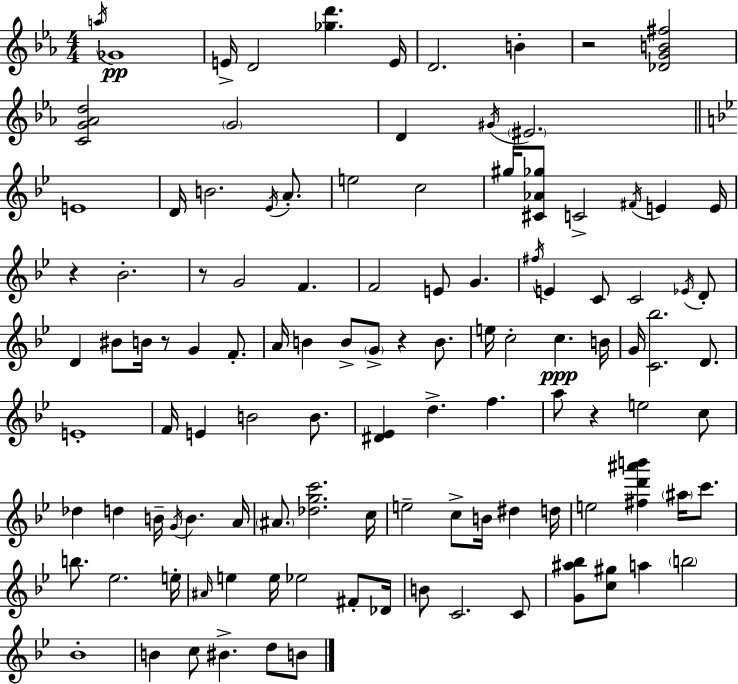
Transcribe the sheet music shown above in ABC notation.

X:1
T:
M:4/4
L:1/8
K:Cm
{/=a/2} !pp!_G8 | !accent!=E/2 D4 [_gd']3 =E/2 | D6 .=B2 | z4 [_DG=B^f]4 |
[CGAd]4 G4 | D2 {/^G/2} ^E6 ||
K:Bb
=E8 | D/2 =B6 {/E/2} .A3/2 | =e4 c4 | ^g/2 [^C_A_g] !accent!=C4 {/^F/2} =E2 =E/2 |
z2 .B6 | z G4 F3 | F4 =E G3 | {/^f/2} =E2 C C4 {/_E/2} .D |
D2 ^B =B/2 z G2 .F3/2 | A/2 =B2 !accent!=B !accent!G z2 =B3/2 | =e/2 .c4 !ppp!c3 =B/2 | G/2 [Cb]6 D3/2 |
.=E8 | F/2 =E2 =B4 =B3/2 | [^DE]2 !accent!=d3 f3 | a z2 =e4 c |
_d2 =d2 !tenuto!=B/2 {/G/2} =B3 A/2 | ^A3/2 [_dgc']6 c/2 | !tenuto!=e4 !accent!c =B/2 ^d2 =d/2 | =e4 [^fd'^a'=b']2 ^a/2 c'3/2 |
=b3/2 e6 .=e/2 | {^A/2} =e2 =e/2 _e4 .^F _D/2 | =B C6 C | [G^ab] [c^g] =a2 =b4 |
.B8 | =B2 c !accent!^B3 d =B |]